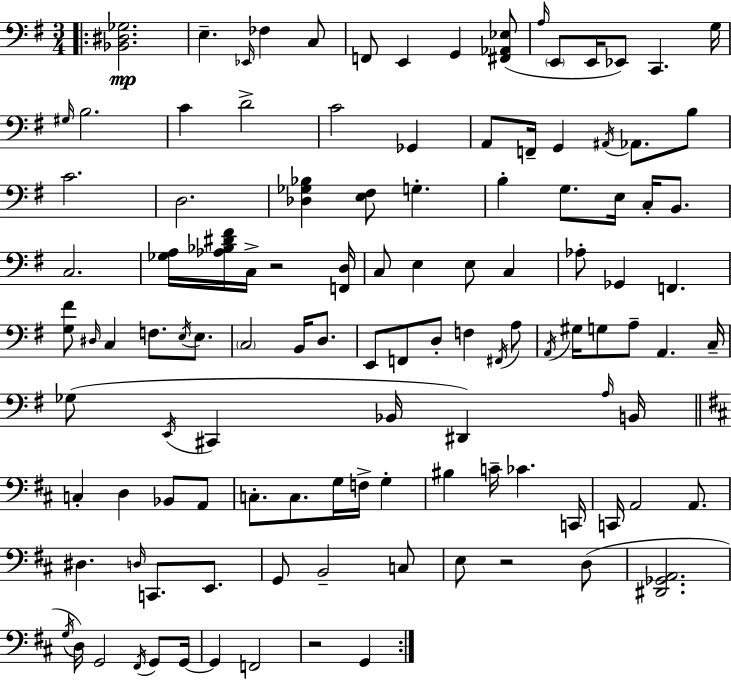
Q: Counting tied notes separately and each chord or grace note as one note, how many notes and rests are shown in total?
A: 115